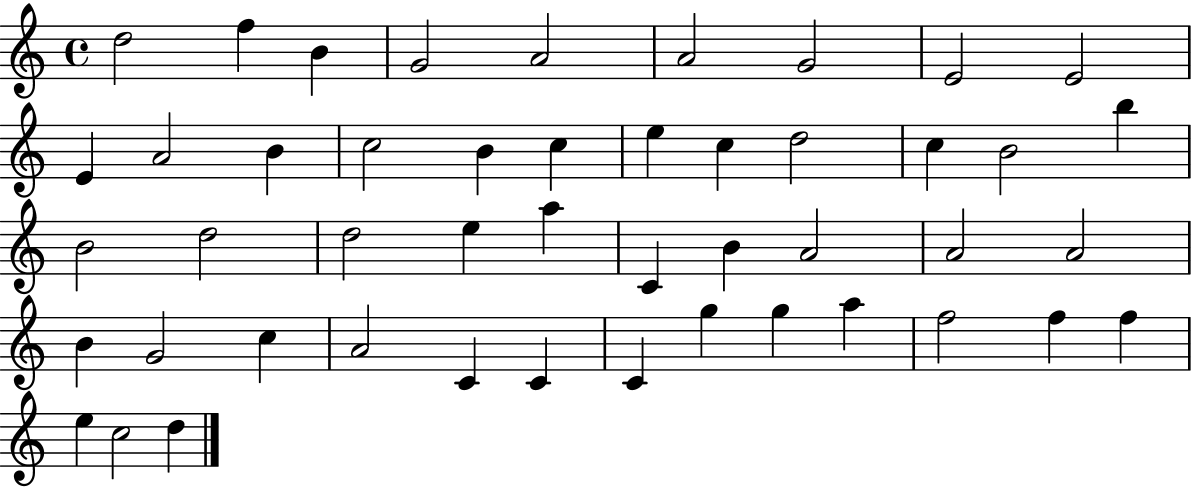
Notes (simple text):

D5/h F5/q B4/q G4/h A4/h A4/h G4/h E4/h E4/h E4/q A4/h B4/q C5/h B4/q C5/q E5/q C5/q D5/h C5/q B4/h B5/q B4/h D5/h D5/h E5/q A5/q C4/q B4/q A4/h A4/h A4/h B4/q G4/h C5/q A4/h C4/q C4/q C4/q G5/q G5/q A5/q F5/h F5/q F5/q E5/q C5/h D5/q